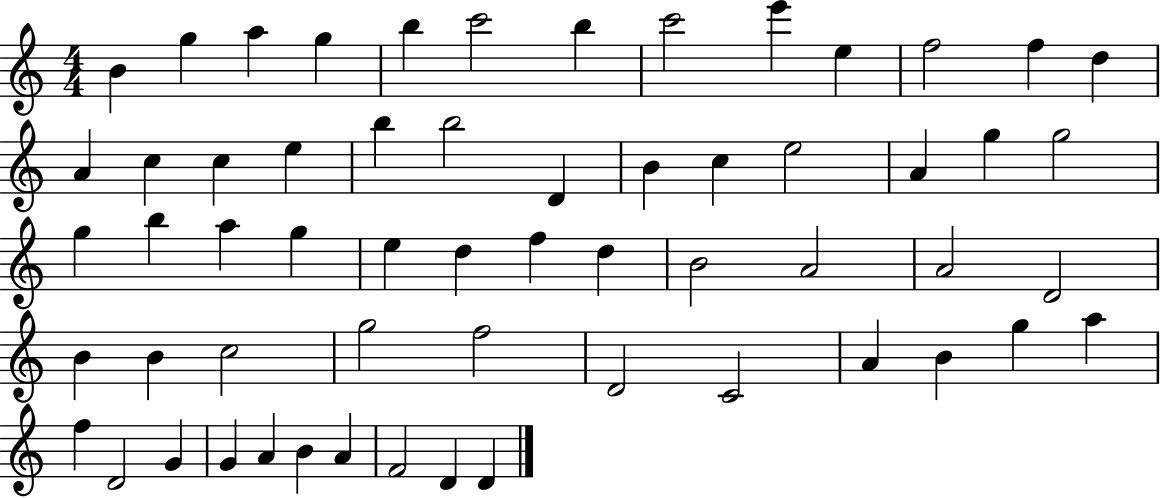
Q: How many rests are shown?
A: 0